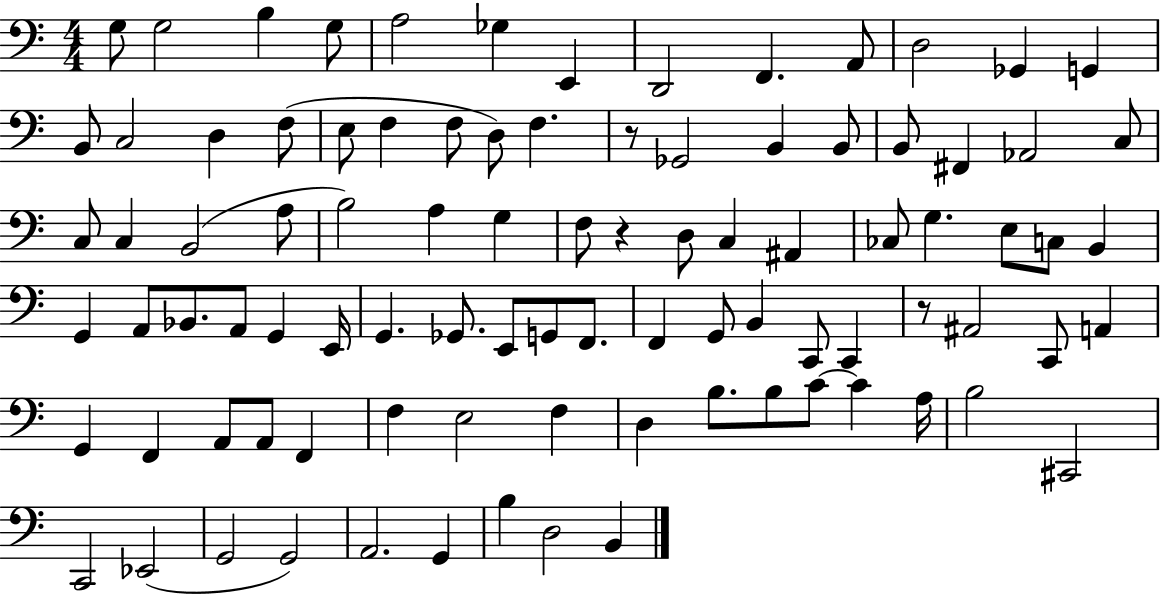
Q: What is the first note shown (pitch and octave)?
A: G3